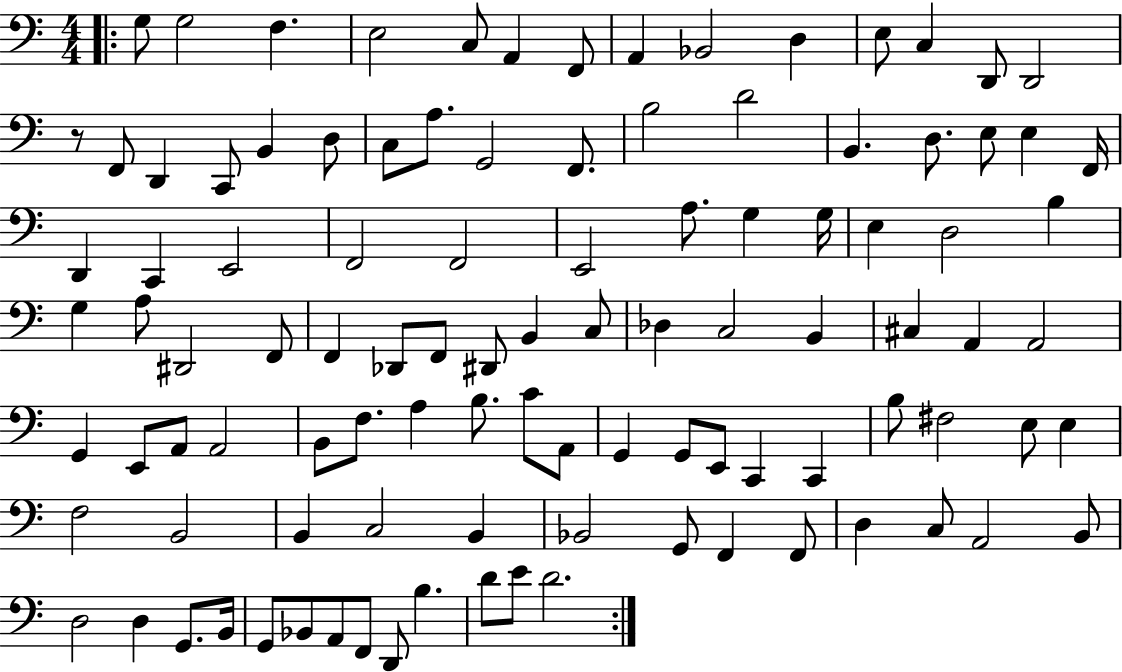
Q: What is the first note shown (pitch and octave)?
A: G3